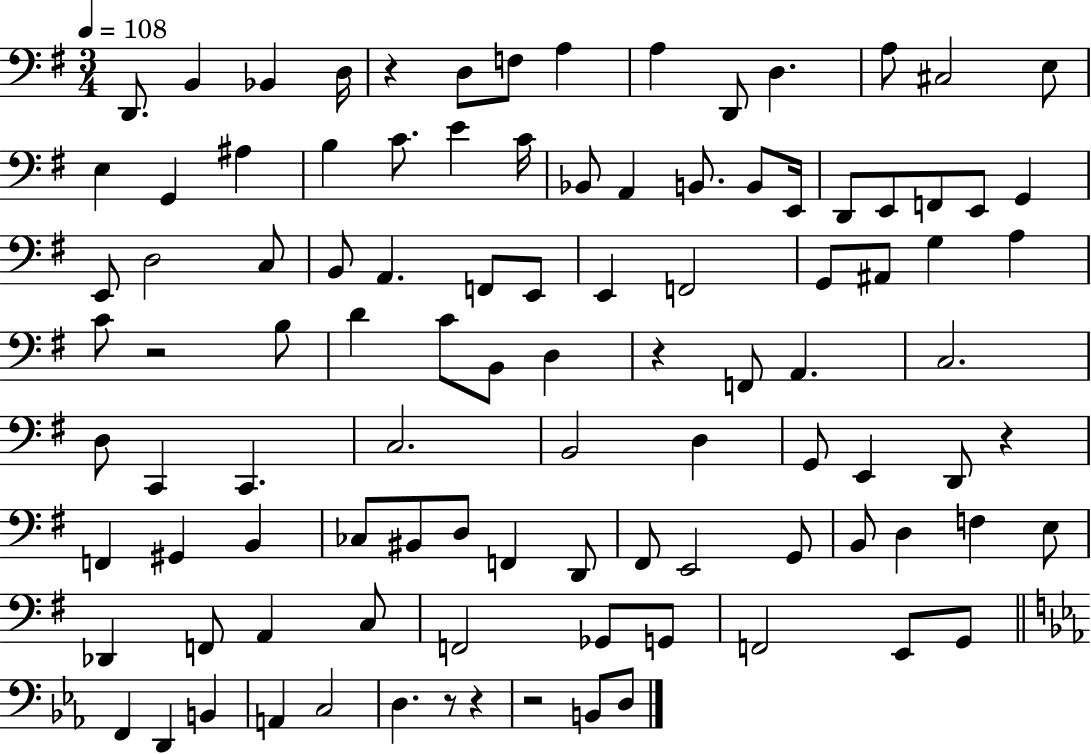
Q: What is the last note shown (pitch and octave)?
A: D3